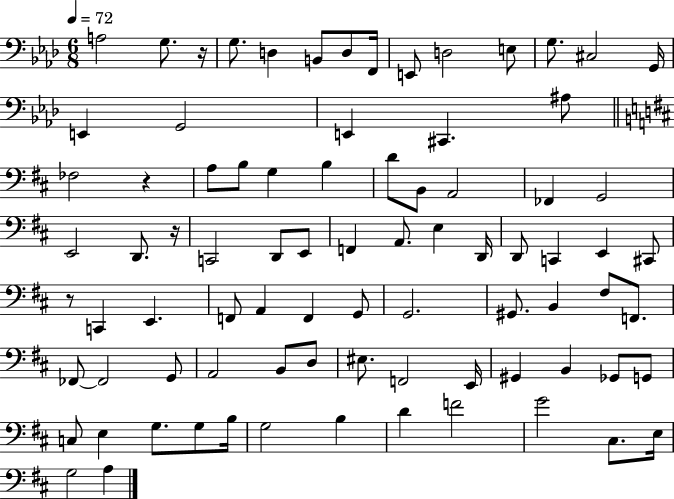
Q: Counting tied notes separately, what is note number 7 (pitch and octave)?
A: F2